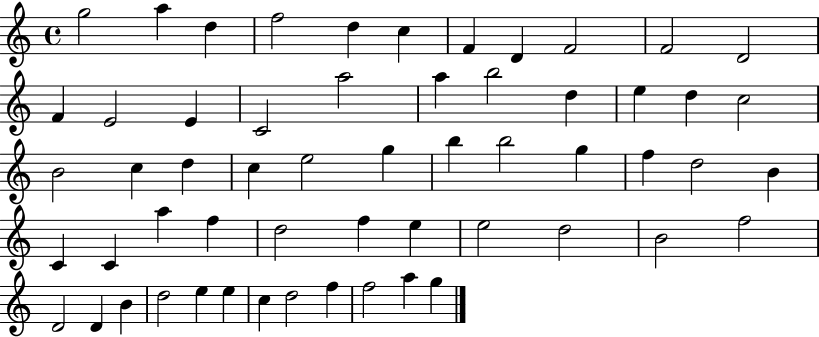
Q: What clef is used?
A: treble